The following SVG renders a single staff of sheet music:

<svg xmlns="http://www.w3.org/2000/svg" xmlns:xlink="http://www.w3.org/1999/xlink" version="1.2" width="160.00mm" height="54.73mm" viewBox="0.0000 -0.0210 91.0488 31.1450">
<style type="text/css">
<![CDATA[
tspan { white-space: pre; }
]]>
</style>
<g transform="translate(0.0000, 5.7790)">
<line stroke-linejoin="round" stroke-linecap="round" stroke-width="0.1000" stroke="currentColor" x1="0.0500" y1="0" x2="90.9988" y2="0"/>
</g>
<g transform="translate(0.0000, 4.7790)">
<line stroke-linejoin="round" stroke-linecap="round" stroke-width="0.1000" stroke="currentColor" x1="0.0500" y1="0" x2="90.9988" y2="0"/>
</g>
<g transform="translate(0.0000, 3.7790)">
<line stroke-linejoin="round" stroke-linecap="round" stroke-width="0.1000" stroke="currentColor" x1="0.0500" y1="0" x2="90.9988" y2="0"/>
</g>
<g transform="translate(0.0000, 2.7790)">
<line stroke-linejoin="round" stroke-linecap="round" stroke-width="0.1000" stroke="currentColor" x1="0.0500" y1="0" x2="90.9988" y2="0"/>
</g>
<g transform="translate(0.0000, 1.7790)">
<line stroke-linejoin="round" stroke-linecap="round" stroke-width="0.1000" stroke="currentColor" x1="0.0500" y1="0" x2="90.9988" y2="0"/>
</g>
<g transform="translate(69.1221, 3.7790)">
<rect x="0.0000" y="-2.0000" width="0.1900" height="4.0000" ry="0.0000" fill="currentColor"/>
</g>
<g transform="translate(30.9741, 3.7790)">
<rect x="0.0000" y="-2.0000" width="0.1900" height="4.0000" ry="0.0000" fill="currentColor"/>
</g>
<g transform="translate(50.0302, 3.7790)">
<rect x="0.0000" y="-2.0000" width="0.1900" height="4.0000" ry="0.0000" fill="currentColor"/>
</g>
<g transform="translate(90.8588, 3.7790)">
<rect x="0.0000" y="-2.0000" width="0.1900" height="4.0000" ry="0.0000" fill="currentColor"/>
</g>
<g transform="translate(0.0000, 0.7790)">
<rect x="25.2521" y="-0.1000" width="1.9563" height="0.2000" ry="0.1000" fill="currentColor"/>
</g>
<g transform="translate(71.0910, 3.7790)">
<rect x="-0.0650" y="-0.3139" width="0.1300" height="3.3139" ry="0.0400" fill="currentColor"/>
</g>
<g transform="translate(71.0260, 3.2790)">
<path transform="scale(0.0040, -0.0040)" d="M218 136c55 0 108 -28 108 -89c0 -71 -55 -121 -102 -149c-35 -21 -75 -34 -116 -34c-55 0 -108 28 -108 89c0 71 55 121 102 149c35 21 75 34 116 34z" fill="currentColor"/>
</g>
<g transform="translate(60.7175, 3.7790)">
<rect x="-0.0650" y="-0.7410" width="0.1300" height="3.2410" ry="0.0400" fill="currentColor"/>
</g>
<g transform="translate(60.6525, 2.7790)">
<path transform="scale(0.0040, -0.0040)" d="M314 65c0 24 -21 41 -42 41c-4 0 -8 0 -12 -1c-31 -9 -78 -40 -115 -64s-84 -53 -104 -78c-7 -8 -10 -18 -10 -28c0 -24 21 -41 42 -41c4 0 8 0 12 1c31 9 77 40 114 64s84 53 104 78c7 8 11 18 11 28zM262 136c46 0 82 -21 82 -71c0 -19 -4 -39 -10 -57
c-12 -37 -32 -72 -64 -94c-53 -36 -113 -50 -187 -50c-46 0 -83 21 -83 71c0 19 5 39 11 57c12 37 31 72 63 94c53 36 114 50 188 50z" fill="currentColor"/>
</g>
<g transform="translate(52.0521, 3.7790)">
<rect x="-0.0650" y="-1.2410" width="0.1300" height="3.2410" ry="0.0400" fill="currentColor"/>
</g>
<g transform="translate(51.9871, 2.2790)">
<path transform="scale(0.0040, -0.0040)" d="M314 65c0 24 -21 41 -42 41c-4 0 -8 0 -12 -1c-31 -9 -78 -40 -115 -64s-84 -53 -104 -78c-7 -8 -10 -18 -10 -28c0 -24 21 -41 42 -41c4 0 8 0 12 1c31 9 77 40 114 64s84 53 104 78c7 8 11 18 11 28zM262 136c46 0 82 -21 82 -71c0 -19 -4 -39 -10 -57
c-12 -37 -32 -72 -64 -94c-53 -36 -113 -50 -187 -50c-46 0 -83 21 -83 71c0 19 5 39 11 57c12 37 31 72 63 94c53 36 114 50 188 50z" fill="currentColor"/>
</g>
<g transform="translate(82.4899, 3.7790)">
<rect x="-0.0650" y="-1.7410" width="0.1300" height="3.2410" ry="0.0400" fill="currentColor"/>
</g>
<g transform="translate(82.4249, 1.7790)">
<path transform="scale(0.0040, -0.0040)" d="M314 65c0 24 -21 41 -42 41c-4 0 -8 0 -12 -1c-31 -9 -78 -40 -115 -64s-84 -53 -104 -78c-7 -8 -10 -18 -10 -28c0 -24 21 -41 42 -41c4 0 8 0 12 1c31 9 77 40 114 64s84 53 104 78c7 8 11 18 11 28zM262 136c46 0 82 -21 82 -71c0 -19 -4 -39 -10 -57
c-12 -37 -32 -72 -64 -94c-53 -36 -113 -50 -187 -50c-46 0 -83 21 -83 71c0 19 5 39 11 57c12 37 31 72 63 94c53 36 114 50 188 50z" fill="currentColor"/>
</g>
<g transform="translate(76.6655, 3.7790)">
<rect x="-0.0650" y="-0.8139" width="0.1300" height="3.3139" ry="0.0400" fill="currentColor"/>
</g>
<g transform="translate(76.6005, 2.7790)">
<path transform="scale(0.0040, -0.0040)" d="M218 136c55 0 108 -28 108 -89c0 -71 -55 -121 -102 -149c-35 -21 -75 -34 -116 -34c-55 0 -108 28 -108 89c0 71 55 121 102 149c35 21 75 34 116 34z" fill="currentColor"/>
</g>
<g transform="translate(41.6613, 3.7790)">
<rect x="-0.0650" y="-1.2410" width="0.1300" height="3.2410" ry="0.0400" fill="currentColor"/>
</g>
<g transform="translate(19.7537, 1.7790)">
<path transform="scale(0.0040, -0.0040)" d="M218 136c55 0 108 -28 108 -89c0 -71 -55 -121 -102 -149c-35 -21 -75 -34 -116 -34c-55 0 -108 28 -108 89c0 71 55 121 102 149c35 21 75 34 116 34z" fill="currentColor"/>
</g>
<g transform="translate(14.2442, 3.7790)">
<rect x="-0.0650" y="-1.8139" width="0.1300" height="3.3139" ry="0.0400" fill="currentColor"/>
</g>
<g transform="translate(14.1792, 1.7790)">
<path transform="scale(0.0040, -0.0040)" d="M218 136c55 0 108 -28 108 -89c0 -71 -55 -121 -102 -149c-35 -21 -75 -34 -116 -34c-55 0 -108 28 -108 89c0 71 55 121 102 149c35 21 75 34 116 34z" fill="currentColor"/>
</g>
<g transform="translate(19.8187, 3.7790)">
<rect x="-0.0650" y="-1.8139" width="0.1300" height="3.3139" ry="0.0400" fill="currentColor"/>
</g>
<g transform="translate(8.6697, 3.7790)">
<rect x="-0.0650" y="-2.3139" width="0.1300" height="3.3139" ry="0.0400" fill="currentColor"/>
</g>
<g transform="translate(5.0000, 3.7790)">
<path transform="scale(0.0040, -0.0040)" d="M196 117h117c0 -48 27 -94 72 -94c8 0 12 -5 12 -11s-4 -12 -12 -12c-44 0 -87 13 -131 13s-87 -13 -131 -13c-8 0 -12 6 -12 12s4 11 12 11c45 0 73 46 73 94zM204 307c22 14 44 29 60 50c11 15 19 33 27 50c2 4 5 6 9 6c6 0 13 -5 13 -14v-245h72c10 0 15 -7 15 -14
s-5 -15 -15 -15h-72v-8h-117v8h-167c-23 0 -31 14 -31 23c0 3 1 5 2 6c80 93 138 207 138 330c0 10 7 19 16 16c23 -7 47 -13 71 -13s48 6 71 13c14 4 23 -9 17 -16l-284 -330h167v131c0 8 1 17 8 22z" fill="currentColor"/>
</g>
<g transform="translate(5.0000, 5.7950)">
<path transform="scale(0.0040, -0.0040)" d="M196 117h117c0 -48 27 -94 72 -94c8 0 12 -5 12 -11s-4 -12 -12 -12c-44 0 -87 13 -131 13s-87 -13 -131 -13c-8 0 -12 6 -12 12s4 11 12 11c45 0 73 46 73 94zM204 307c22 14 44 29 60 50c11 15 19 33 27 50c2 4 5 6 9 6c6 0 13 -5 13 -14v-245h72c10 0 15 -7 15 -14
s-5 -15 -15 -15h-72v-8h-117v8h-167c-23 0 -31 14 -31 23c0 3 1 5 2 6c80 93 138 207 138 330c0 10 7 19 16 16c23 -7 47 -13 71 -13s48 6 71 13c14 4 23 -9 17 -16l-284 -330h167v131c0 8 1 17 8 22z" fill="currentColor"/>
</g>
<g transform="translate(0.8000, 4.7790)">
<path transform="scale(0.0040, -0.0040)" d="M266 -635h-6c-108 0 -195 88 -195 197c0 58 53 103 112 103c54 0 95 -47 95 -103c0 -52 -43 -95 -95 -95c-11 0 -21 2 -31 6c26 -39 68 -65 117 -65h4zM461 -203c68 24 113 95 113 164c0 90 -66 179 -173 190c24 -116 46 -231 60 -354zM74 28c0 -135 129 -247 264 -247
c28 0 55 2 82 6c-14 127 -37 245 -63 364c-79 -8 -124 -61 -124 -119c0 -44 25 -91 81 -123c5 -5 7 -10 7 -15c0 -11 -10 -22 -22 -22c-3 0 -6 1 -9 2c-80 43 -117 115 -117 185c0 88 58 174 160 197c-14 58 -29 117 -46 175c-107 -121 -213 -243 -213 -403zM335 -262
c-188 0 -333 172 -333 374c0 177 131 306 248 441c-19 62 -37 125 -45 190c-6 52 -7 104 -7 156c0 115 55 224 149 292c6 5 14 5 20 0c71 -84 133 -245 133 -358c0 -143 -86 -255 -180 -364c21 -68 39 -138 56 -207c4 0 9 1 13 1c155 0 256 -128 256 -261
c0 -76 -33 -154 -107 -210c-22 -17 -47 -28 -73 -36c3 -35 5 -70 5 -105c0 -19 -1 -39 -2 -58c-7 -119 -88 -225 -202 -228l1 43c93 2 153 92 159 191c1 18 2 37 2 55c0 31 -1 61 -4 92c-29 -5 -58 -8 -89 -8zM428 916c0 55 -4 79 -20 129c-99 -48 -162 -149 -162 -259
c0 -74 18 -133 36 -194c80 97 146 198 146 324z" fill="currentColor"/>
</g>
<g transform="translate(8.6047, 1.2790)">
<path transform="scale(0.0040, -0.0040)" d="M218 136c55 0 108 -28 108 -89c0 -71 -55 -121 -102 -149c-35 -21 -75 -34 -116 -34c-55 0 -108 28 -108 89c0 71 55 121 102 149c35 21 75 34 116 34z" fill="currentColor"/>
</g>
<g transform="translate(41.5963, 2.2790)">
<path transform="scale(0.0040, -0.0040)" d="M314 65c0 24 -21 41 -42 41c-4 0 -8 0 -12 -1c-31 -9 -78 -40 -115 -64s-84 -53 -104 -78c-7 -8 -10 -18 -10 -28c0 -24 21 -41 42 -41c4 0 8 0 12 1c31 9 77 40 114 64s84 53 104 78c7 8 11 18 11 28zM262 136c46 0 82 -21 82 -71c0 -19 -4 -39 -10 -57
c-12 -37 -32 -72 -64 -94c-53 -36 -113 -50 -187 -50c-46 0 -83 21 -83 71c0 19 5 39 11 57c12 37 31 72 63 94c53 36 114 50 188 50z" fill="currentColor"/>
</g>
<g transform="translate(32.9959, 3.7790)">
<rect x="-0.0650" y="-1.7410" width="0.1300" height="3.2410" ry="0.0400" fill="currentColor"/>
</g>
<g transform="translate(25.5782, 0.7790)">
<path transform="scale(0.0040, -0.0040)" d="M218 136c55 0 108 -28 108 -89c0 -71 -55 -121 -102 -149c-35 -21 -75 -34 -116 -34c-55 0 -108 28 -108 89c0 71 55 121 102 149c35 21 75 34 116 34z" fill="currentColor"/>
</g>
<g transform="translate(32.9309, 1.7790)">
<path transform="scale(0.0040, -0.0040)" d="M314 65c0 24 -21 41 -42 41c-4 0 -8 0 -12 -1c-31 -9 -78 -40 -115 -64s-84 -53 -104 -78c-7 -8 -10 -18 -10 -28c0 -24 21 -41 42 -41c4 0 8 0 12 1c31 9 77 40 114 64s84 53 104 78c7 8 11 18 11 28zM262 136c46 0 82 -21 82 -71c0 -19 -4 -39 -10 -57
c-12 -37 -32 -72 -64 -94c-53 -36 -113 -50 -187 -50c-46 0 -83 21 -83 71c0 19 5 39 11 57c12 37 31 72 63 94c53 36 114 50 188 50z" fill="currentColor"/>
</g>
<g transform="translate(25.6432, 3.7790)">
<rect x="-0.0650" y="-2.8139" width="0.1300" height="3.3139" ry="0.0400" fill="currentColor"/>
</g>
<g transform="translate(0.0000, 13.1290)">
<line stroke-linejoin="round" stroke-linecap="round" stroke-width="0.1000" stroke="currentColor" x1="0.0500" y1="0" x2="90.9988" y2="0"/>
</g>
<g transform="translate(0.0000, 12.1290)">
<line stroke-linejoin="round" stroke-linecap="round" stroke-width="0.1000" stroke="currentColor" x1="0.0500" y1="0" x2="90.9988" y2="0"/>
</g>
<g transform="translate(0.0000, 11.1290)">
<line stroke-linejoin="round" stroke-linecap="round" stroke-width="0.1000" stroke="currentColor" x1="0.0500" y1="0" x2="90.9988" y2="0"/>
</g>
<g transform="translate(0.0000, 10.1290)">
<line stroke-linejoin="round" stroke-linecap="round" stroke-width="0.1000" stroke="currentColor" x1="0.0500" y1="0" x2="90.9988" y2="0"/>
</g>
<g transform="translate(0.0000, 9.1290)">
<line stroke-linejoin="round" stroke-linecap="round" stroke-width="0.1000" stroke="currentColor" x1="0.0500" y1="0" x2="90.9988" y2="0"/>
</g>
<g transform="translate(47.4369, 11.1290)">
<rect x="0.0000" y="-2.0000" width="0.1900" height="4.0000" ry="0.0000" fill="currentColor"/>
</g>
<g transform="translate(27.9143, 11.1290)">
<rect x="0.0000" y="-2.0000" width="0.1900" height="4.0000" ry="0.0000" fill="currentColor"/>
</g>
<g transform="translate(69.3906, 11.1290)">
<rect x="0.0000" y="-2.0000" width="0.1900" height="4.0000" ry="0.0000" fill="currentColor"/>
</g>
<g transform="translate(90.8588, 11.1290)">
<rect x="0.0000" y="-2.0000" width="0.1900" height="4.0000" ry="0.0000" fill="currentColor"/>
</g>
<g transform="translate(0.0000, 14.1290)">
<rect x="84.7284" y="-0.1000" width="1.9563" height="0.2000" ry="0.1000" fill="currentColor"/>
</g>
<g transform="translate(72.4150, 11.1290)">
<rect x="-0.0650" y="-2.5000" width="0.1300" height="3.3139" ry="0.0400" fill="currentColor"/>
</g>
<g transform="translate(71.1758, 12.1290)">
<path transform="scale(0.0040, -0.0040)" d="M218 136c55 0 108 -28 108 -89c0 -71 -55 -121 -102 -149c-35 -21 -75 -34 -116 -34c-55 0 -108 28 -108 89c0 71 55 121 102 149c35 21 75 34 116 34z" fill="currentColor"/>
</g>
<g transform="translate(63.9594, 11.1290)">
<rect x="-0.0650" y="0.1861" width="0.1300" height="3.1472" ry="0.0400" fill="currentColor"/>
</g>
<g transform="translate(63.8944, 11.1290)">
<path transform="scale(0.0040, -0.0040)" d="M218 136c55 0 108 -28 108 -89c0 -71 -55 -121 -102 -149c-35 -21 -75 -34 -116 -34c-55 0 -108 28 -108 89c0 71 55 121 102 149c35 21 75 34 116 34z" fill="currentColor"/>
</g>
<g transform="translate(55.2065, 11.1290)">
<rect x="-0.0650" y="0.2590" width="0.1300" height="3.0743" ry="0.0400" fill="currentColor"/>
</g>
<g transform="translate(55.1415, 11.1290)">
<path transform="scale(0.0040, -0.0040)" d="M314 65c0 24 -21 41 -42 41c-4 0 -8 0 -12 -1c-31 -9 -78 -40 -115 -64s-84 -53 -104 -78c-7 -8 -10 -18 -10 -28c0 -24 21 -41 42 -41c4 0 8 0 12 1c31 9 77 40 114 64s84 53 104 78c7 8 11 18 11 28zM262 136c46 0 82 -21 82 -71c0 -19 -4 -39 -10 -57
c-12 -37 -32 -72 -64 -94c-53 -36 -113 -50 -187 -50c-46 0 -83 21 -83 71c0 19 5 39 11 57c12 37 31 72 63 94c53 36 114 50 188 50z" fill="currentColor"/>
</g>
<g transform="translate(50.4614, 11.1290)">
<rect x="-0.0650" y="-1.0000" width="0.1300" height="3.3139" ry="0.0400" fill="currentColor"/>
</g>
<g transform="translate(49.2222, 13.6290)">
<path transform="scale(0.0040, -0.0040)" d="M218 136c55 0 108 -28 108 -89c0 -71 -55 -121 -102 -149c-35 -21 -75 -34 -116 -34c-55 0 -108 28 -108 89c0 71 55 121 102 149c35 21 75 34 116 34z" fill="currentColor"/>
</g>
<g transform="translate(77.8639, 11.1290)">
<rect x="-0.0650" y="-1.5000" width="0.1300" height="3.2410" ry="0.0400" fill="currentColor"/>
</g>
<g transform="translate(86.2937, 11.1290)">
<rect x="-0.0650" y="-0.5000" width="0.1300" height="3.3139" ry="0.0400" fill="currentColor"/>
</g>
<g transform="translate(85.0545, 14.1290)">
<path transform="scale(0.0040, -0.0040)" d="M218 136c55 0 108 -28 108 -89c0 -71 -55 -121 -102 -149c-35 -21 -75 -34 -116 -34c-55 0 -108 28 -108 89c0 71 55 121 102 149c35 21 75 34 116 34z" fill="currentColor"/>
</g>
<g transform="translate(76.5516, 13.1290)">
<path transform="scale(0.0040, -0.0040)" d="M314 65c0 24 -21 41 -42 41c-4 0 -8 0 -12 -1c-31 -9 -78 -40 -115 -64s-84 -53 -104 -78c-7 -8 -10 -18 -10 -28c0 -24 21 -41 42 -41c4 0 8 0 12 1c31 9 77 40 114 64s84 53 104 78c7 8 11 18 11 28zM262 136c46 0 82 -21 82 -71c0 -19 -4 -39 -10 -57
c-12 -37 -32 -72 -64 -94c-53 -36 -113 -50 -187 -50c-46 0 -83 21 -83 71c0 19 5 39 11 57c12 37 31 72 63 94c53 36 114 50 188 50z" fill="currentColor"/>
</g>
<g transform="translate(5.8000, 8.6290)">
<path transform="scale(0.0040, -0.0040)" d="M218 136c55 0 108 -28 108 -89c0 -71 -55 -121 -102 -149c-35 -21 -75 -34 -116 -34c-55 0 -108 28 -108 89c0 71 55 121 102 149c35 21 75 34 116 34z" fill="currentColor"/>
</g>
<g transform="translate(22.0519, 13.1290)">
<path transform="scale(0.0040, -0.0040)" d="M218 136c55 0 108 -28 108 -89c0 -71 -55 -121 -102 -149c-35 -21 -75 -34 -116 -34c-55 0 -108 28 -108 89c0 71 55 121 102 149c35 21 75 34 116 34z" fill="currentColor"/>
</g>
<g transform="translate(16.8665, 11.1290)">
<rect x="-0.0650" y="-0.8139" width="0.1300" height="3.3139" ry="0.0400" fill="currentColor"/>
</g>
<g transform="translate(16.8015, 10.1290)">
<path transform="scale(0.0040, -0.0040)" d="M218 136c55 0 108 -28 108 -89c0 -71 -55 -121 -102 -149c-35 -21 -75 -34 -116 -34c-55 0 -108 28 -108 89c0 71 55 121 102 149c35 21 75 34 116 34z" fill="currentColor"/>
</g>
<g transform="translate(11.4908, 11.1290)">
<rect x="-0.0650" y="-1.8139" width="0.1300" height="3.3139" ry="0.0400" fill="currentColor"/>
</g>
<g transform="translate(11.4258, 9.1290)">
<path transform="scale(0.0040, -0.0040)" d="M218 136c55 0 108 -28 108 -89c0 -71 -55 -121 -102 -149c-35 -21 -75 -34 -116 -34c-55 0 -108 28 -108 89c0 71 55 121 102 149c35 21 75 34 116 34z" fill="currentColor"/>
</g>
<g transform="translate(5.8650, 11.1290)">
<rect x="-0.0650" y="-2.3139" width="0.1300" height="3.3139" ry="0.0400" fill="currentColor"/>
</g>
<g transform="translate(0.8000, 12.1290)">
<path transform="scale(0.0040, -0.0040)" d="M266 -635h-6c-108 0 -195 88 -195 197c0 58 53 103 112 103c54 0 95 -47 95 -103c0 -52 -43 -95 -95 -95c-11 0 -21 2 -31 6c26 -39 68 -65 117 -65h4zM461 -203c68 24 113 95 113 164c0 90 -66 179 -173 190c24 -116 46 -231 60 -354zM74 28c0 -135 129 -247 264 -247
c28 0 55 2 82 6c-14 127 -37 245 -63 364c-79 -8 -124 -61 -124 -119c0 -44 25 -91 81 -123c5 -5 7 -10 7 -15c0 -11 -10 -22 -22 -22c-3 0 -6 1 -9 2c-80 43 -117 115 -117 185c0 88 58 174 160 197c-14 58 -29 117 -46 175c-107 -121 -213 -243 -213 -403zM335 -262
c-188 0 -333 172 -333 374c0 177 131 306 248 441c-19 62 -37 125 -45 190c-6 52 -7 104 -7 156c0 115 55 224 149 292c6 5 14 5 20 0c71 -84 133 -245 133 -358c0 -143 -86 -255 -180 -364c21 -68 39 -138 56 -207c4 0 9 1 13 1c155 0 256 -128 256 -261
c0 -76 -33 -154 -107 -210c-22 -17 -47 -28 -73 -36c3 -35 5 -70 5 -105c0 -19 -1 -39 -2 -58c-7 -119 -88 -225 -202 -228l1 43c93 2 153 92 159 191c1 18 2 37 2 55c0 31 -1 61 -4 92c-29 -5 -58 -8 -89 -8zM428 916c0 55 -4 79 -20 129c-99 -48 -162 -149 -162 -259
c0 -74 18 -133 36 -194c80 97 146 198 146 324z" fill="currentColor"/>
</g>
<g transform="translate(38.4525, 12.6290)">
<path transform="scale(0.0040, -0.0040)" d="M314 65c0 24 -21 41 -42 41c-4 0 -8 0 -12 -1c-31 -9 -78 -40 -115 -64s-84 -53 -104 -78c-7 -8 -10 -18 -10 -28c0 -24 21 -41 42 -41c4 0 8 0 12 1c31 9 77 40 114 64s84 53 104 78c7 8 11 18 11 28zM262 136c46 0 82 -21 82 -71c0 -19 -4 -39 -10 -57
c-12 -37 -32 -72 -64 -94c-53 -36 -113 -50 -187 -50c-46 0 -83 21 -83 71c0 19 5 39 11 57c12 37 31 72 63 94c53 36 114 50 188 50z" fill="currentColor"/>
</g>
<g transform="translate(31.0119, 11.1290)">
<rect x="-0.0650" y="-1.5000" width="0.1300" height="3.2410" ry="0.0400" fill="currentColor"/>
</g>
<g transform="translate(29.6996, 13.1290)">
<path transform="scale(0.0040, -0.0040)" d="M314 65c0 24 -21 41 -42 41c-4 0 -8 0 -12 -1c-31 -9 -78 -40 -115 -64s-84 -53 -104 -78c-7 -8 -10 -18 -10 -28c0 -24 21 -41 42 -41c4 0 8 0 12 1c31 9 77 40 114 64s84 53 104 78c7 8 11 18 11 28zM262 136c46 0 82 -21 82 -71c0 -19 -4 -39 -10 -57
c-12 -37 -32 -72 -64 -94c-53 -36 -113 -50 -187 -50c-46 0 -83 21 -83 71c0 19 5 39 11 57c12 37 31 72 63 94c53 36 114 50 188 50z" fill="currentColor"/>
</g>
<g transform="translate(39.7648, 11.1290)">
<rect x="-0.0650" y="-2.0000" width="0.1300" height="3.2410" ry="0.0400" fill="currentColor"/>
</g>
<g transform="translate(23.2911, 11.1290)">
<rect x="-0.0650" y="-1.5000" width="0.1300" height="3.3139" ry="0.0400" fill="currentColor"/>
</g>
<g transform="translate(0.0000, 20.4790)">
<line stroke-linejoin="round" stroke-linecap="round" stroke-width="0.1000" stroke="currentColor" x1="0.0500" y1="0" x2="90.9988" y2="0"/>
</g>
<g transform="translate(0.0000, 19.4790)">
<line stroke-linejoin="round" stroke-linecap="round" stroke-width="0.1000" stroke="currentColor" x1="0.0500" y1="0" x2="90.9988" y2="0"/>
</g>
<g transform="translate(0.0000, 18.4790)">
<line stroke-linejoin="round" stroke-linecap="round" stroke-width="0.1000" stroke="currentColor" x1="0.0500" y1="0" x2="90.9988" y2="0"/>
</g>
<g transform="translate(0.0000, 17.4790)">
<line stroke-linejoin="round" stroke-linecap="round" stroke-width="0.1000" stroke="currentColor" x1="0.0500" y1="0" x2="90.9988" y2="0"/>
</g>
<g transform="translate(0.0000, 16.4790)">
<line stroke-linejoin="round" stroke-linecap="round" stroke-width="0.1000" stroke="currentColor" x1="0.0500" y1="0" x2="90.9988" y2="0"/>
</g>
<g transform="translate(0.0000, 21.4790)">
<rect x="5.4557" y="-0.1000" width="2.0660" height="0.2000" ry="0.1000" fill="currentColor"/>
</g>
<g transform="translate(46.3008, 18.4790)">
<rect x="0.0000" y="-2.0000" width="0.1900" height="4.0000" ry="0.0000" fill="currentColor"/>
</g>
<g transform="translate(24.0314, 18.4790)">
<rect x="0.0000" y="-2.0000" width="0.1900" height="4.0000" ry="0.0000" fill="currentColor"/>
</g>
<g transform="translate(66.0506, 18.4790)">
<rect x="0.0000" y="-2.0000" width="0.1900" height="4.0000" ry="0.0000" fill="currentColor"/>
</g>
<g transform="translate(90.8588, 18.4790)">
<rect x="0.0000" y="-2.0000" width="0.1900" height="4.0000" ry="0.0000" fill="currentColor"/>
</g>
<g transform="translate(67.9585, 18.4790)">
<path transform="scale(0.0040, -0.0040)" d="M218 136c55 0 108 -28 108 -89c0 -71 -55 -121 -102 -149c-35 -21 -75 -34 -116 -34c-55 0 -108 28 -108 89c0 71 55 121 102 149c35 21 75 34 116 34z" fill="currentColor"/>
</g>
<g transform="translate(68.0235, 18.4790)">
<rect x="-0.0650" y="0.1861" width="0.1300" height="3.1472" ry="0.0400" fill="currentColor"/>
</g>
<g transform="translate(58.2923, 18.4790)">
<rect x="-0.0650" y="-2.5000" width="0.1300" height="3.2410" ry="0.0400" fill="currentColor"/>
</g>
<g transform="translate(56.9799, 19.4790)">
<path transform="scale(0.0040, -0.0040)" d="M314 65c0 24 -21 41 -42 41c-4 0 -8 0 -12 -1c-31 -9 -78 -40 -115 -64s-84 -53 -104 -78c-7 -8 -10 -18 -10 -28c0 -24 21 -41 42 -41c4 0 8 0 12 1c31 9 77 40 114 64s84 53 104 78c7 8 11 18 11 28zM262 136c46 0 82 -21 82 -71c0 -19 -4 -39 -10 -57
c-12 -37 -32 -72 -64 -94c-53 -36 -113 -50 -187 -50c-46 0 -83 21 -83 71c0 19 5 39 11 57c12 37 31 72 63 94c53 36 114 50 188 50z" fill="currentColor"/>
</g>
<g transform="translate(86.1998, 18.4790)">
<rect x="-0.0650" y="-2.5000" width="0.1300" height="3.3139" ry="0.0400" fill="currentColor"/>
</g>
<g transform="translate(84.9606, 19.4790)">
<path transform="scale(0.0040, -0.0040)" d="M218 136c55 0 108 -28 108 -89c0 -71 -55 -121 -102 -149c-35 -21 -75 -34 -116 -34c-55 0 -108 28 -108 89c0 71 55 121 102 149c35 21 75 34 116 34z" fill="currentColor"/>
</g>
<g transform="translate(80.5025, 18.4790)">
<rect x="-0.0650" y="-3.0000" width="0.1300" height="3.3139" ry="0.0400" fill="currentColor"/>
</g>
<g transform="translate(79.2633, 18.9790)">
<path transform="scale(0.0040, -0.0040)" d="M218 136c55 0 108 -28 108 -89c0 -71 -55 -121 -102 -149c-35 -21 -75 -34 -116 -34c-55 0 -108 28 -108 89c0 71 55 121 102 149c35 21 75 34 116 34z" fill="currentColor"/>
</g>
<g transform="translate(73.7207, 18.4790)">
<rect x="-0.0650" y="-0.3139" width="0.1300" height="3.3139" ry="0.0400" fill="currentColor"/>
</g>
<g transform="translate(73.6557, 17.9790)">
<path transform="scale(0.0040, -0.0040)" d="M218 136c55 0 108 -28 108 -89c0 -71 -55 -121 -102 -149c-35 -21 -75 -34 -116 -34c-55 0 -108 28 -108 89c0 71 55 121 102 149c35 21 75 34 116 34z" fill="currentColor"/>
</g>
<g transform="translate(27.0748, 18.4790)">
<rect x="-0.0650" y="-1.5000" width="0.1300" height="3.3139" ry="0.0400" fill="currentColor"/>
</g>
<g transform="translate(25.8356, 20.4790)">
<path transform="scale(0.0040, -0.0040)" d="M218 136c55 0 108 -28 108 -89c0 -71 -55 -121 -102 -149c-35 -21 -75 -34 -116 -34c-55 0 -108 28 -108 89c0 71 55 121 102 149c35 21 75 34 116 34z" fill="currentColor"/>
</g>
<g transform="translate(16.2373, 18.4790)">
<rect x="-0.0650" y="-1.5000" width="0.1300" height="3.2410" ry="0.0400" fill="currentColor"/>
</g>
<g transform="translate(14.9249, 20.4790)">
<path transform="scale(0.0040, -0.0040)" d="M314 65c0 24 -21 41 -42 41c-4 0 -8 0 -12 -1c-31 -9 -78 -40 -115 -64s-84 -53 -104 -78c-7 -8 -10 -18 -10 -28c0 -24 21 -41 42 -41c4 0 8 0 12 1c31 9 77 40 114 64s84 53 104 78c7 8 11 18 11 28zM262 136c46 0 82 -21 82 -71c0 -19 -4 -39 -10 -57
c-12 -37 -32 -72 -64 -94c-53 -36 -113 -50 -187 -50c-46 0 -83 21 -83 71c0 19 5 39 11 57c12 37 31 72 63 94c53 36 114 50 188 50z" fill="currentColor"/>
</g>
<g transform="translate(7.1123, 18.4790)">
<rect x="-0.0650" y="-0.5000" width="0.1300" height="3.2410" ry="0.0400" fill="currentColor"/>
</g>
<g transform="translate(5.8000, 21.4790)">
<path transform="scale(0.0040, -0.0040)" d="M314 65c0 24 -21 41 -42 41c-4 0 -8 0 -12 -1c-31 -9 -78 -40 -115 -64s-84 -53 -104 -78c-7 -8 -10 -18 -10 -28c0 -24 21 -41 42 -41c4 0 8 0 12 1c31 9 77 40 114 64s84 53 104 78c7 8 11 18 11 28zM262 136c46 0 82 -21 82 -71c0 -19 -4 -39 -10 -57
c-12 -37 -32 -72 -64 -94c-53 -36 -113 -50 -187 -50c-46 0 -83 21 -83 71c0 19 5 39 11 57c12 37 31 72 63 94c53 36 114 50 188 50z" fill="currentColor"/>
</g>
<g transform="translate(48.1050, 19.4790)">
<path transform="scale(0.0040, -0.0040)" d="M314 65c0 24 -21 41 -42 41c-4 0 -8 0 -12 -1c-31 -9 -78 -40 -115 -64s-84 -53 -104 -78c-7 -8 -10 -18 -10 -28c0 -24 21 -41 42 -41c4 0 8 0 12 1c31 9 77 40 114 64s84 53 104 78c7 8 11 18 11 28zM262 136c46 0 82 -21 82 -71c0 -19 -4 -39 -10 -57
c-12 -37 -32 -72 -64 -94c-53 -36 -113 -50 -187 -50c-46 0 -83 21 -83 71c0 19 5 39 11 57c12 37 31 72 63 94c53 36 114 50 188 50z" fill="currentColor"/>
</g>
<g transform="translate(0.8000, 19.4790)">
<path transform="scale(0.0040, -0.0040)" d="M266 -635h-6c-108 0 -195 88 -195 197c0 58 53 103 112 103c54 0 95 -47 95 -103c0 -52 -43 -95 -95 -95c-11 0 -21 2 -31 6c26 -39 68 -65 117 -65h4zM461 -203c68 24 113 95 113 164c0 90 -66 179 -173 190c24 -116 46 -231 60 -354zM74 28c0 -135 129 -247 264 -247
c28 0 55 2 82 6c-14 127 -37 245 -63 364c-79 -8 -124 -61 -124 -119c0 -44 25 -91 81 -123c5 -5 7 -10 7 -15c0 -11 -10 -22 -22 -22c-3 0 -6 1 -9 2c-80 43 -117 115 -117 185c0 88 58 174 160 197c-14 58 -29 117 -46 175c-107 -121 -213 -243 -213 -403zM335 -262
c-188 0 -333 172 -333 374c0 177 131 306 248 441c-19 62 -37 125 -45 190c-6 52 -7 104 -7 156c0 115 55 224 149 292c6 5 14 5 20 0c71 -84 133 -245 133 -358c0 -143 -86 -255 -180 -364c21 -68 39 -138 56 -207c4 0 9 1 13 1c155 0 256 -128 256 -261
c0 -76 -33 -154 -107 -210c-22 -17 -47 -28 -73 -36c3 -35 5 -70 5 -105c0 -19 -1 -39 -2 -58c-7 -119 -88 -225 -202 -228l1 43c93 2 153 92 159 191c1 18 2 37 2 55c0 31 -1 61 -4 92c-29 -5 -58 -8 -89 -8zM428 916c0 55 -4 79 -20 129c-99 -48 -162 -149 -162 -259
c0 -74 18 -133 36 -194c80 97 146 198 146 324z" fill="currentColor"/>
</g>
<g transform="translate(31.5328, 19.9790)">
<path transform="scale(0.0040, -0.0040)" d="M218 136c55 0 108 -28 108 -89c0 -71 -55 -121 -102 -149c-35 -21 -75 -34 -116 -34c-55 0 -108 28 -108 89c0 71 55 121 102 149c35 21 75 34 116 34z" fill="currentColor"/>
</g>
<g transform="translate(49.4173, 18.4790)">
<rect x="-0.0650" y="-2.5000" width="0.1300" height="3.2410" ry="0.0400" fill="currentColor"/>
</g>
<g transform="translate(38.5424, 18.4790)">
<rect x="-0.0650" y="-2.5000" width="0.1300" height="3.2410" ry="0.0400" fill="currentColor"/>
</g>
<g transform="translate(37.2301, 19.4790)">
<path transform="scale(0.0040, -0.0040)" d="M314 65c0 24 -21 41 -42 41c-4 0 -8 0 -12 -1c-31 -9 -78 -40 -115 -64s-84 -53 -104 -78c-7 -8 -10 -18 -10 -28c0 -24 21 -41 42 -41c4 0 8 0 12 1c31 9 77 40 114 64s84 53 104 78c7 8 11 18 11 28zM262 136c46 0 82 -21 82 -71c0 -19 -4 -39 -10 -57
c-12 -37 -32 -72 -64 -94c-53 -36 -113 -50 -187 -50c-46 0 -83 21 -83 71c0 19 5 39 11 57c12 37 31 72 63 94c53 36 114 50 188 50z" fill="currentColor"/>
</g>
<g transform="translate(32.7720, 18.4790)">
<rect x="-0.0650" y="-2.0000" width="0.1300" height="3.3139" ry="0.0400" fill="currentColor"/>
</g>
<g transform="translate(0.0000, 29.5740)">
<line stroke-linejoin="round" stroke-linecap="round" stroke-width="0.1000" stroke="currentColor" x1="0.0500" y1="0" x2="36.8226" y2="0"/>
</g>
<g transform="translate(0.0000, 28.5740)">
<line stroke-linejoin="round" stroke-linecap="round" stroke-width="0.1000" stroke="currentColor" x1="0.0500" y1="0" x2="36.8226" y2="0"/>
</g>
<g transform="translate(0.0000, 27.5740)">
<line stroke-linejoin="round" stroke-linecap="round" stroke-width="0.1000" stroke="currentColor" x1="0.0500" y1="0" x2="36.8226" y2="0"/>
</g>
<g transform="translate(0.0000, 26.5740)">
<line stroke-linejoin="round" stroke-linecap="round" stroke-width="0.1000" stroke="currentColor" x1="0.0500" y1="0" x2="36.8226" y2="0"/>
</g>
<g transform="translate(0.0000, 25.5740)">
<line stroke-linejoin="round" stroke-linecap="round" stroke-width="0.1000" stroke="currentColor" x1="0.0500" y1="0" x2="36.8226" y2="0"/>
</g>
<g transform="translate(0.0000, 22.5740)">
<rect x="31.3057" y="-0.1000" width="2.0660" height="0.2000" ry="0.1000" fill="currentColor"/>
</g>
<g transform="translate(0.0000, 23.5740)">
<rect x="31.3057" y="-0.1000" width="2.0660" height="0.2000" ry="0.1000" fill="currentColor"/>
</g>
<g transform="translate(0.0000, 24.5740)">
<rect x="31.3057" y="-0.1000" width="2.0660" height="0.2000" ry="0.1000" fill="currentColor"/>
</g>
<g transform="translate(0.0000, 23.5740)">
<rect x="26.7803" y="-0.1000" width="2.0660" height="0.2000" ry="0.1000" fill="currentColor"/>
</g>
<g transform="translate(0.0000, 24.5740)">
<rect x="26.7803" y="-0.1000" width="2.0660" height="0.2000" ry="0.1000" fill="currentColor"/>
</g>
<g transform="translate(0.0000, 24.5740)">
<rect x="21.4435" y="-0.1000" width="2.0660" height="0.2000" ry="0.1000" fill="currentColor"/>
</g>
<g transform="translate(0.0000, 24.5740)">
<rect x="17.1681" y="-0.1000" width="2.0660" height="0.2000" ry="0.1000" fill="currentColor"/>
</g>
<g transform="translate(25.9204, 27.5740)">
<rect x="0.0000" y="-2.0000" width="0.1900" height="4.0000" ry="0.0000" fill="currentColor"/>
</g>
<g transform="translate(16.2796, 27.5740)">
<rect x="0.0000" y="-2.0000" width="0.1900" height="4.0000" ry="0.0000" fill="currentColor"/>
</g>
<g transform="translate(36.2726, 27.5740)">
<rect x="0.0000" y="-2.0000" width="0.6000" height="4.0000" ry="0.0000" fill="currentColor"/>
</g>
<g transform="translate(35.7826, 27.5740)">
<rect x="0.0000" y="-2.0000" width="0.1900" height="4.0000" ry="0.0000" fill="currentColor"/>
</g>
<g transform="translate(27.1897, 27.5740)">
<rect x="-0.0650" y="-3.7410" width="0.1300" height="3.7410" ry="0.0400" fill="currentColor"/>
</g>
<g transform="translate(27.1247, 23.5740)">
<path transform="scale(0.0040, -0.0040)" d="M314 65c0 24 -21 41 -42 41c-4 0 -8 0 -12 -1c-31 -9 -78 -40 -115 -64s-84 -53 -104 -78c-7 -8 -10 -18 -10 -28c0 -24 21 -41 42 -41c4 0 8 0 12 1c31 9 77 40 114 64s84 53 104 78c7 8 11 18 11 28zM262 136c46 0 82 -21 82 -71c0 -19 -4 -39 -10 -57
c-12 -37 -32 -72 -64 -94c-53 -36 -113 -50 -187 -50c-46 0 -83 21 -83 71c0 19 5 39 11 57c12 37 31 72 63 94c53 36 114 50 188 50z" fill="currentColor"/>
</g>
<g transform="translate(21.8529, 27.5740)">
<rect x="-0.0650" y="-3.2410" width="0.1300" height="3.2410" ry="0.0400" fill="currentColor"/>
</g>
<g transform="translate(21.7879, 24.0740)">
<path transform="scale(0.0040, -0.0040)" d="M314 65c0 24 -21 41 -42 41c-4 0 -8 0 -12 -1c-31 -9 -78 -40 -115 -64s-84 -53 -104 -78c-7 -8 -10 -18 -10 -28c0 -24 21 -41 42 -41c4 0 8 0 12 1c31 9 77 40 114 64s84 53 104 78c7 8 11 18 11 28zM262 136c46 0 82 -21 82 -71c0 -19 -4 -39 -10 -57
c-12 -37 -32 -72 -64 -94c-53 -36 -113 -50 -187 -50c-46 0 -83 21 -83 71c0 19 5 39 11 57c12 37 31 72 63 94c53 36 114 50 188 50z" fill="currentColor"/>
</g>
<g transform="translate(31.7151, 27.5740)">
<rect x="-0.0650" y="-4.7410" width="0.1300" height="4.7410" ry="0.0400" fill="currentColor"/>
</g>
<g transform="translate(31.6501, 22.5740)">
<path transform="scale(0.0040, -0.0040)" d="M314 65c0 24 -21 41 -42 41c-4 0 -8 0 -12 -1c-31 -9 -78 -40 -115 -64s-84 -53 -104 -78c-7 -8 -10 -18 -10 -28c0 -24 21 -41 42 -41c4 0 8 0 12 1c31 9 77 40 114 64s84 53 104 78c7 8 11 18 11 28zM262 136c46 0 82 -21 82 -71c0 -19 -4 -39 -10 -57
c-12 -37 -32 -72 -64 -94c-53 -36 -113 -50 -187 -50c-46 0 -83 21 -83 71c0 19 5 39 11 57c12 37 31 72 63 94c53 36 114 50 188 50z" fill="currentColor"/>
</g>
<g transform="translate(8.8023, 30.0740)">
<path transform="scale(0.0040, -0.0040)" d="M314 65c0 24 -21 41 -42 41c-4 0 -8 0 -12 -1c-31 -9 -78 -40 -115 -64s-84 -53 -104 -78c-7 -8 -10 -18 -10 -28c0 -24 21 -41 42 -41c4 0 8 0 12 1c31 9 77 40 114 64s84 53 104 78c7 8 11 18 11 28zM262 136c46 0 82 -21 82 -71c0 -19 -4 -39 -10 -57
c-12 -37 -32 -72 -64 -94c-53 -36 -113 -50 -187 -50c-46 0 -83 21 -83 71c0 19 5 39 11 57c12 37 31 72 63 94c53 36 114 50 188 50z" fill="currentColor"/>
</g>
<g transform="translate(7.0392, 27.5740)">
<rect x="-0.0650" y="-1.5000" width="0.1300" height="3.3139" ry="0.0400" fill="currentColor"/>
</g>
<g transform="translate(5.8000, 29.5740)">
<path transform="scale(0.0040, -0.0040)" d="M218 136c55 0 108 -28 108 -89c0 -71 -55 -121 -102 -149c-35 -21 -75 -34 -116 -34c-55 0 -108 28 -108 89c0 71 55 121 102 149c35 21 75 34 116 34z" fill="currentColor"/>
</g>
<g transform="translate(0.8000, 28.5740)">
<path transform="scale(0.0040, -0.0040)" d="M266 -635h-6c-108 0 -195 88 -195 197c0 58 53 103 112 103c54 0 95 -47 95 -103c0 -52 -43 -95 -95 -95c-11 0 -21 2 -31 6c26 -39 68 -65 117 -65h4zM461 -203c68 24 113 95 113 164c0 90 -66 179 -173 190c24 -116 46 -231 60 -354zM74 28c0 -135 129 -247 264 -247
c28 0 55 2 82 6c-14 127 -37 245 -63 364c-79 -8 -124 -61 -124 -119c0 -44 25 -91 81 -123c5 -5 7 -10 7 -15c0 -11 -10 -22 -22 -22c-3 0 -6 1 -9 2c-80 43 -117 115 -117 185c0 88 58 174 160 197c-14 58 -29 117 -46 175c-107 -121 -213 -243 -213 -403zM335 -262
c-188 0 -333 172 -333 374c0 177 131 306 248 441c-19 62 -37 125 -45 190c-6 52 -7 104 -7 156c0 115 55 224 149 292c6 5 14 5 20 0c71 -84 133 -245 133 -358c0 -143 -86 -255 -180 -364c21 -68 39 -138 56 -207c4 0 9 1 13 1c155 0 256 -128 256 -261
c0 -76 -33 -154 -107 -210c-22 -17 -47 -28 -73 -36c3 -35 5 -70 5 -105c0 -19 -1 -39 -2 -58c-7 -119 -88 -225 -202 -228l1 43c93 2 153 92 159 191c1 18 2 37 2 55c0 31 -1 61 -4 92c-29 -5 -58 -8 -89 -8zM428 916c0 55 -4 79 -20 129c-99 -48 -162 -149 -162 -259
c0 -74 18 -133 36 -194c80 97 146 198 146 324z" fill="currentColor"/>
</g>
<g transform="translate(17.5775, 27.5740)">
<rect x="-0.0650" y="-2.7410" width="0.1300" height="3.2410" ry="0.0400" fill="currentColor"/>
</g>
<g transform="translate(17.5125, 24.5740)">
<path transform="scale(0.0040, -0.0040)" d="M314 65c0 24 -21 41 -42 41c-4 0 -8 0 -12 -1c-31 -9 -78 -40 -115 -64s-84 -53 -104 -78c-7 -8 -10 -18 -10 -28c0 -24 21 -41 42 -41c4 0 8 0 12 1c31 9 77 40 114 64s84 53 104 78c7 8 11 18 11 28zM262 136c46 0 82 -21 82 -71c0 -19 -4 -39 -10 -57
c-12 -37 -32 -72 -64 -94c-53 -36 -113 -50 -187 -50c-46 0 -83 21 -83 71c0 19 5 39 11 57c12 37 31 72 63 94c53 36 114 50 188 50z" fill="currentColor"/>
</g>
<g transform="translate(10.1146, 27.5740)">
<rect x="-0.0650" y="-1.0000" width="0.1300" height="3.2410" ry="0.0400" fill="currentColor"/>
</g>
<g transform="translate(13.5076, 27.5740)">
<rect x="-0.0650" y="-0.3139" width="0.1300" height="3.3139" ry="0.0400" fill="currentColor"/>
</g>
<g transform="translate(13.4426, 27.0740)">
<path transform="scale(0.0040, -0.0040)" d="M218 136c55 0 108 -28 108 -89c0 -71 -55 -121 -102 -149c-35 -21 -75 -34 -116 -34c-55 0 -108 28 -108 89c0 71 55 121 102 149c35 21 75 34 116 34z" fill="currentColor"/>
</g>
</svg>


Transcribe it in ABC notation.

X:1
T:
M:4/4
L:1/8
K:C
g2 f2 f2 a2 | f4 e4 | e4 d4 | c2 d2 f4 |
g2 f2 d2 E2 | E4 F4 | D2 B4 B2 | G2 E4 C2 |
C4 E4 | E2 F2 G4 | G4 G4 | B2 c2 A2 G2 |
E2 D4 c2 | a4 b4 | c'4 e'4 |]